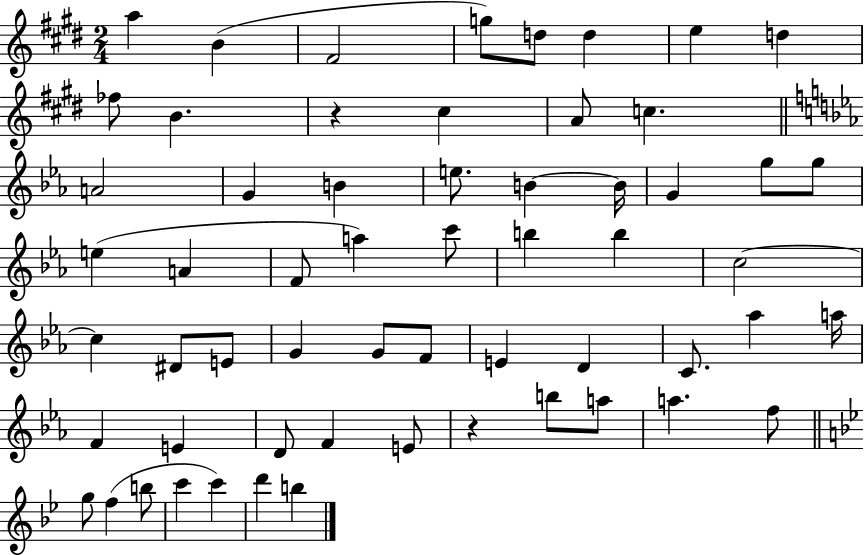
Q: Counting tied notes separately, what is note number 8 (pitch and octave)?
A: D5